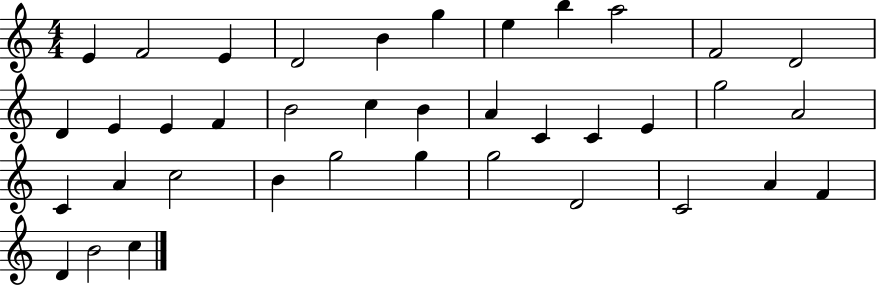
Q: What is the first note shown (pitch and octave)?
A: E4